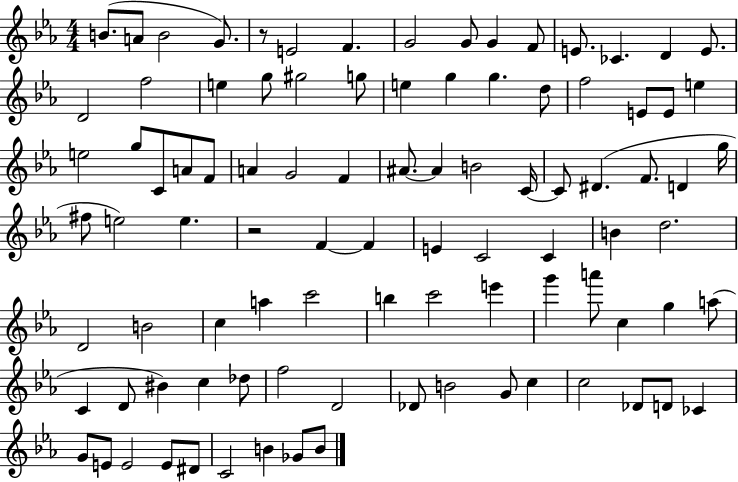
{
  \clef treble
  \numericTimeSignature
  \time 4/4
  \key ees \major
  b'8.( a'8 b'2 g'8.) | r8 e'2 f'4. | g'2 g'8 g'4 f'8 | e'8. ces'4. d'4 e'8. | \break d'2 f''2 | e''4 g''8 gis''2 g''8 | e''4 g''4 g''4. d''8 | f''2 e'8 e'8 e''4 | \break e''2 g''8 c'8 a'8 f'8 | a'4 g'2 f'4 | ais'8.~ ais'4 b'2 c'16~ | c'8 dis'4.( f'8. d'4 g''16 | \break fis''8 e''2) e''4. | r2 f'4~ f'4 | e'4 c'2 c'4 | b'4 d''2. | \break d'2 b'2 | c''4 a''4 c'''2 | b''4 c'''2 e'''4 | g'''4 a'''8 c''4 g''4 a''8( | \break c'4 d'8 bis'4) c''4 des''8 | f''2 d'2 | des'8 b'2 g'8 c''4 | c''2 des'8 d'8 ces'4 | \break g'8 e'8 e'2 e'8 dis'8 | c'2 b'4 ges'8 b'8 | \bar "|."
}